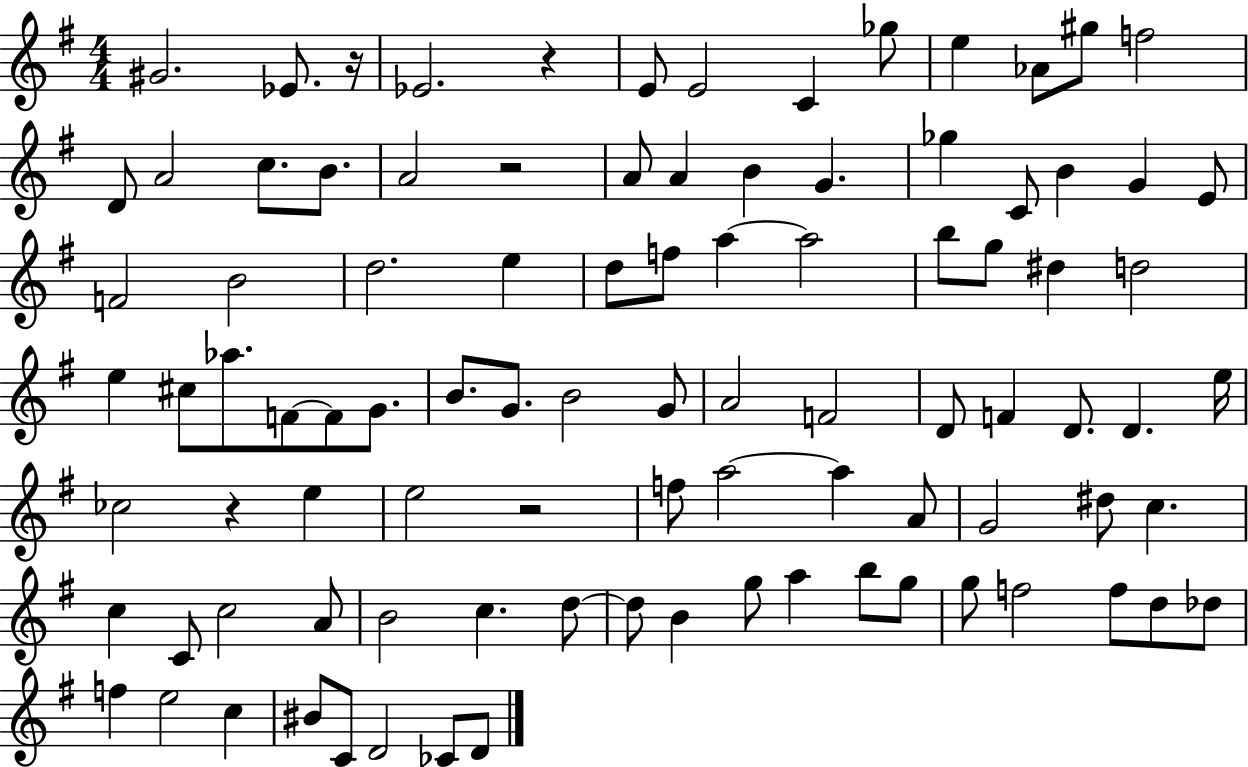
{
  \clef treble
  \numericTimeSignature
  \time 4/4
  \key g \major
  gis'2. ees'8. r16 | ees'2. r4 | e'8 e'2 c'4 ges''8 | e''4 aes'8 gis''8 f''2 | \break d'8 a'2 c''8. b'8. | a'2 r2 | a'8 a'4 b'4 g'4. | ges''4 c'8 b'4 g'4 e'8 | \break f'2 b'2 | d''2. e''4 | d''8 f''8 a''4~ a''2 | b''8 g''8 dis''4 d''2 | \break e''4 cis''8 aes''8. f'8~ f'8 g'8. | b'8. g'8. b'2 g'8 | a'2 f'2 | d'8 f'4 d'8. d'4. e''16 | \break ces''2 r4 e''4 | e''2 r2 | f''8 a''2~ a''4 a'8 | g'2 dis''8 c''4. | \break c''4 c'8 c''2 a'8 | b'2 c''4. d''8~ | d''8 b'4 g''8 a''4 b''8 g''8 | g''8 f''2 f''8 d''8 des''8 | \break f''4 e''2 c''4 | bis'8 c'8 d'2 ces'8 d'8 | \bar "|."
}